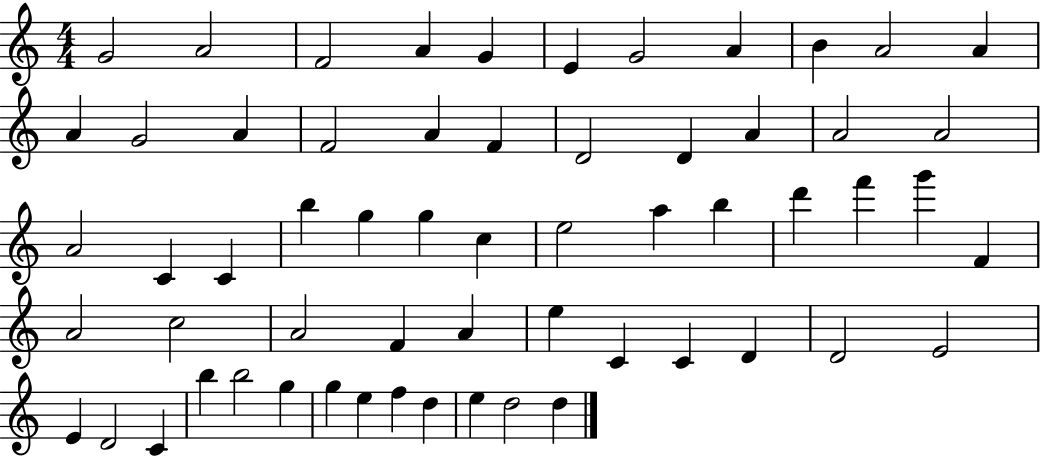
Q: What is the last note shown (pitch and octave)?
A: D5